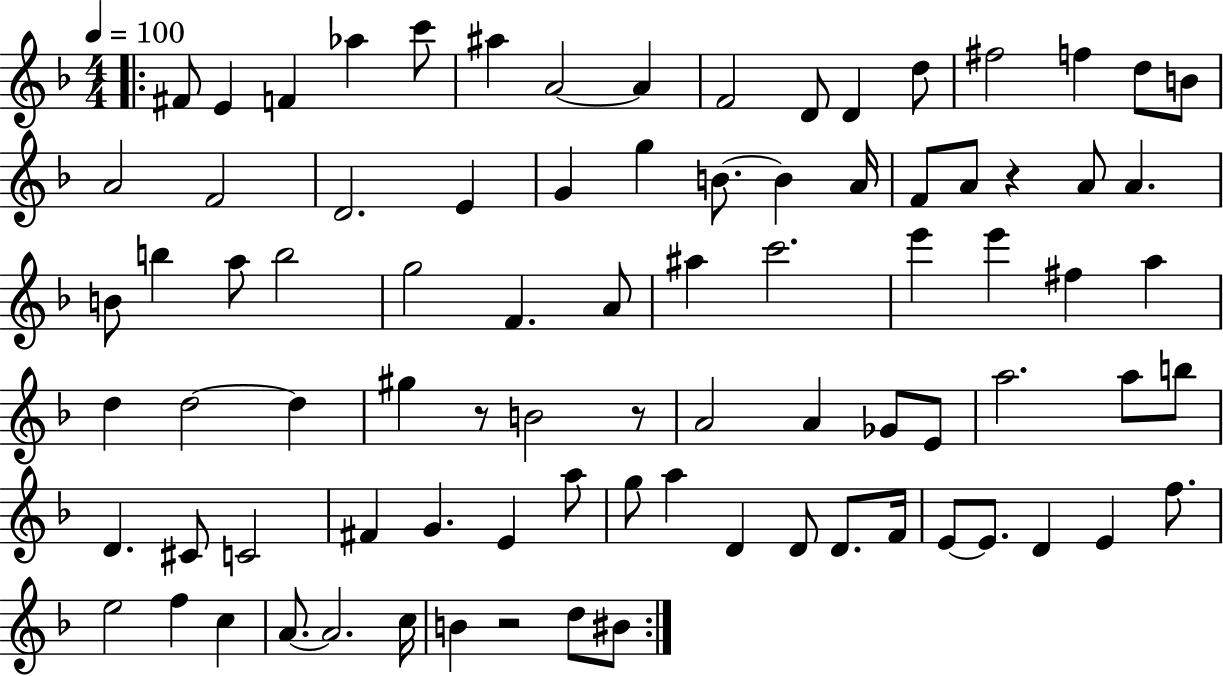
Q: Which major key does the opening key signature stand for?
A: F major